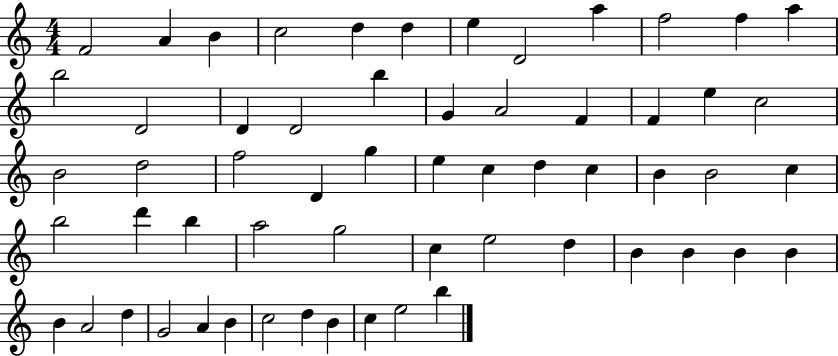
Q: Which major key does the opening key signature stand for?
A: C major